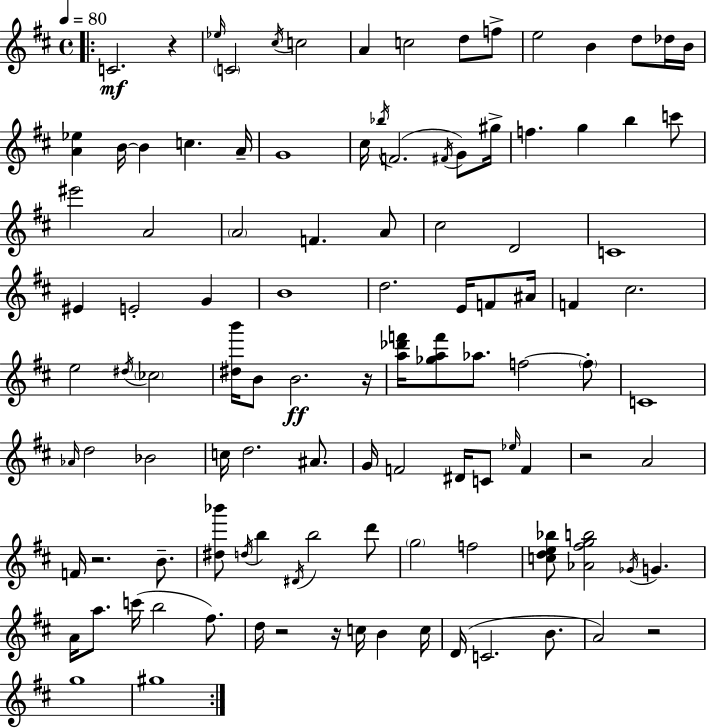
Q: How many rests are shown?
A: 7